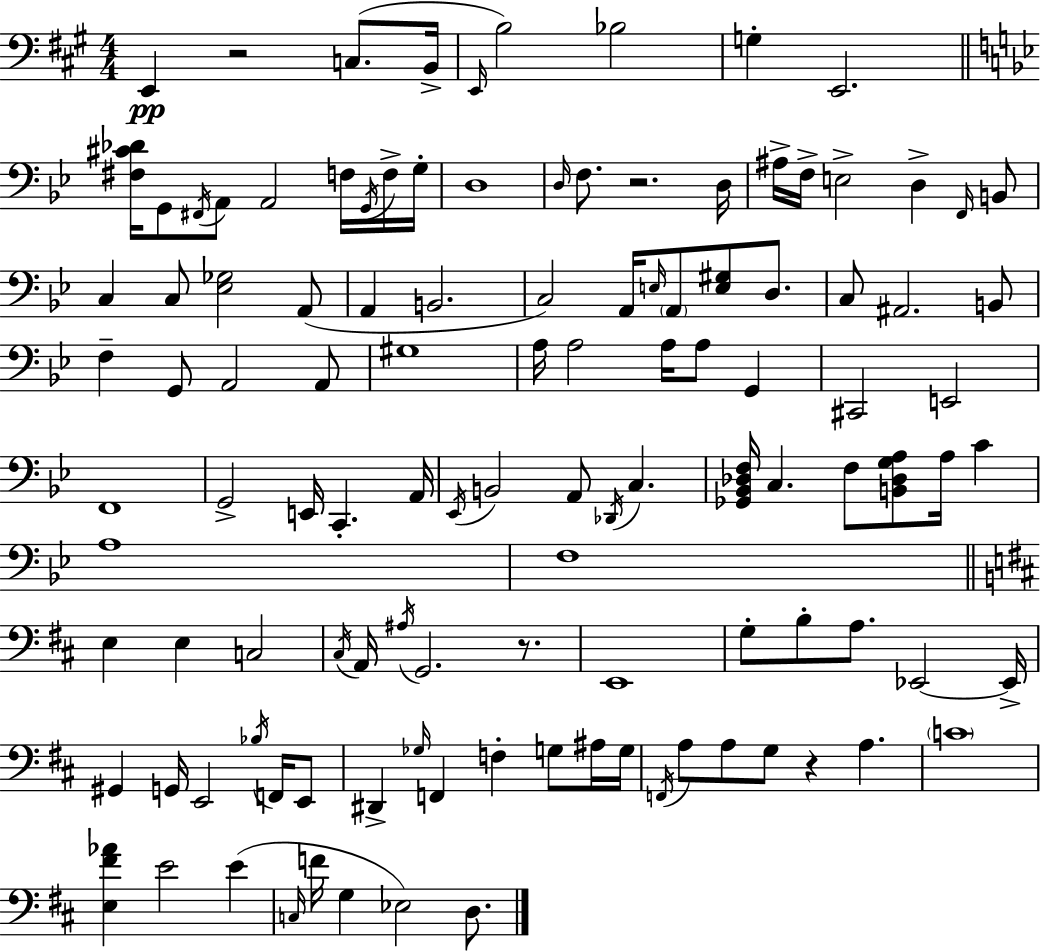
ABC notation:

X:1
T:
M:4/4
L:1/8
K:A clef=bass
!pp!E,,2 z4 (=C,3/2 !accent!B,,/2 | {E,,/2} B,4) _B,4 | .=G,2 E,,6 ||
K:Bb clef=bass
[^F,^C_D]/2 G,, {/^F,,/2} A,, A,,4 =F,/2 {/G,,/2} !accent!=F,/2 .G,/2 | D,8 | {D,/2} F,3/2 z6 D,/2 | !accent!^A,/2 !accent!F,/2 !accent!=E,4 !accent!D,2 {F,,/2} =B,, |
C,2 C, [E,_G,]4 (A,, | A,,2 =B,,6 | C,4) A,,/2 {=E,/2} A,, [=E,^G,] D,3/2 | C, ^A,,6 =B,, |
!tenuto!F,2 G,, A,,4 A,, | ^G,8 | A,/2 A,4 A,/2 A, G,,2 | ^C,,4 =E,,4 |
F,,8 | !accent!G,,4 =E,,/2 .C,,3 A,,/2 | {/E,,/2} =B,,4 A,, {/_D,,/2} C,3 | [_G,,B,,_D,F,]/2 C,3 F, [=B,,_D,=G,A,] A,/2 C2 |
A,8 | F,8 ||
K:Bm clef=bass
E,2 E,2 =C,4 | {/C,/2} A,,/2 {/^A,/2} G,,6 z3/2 | E,,8 | .G, .B, A,3/2 _E,,4- !accent!_E,,/2 |
^G,,2 =G,,/2 E,,4 {/_B,/2} =F,,/2 E,, | !accent!^D,,2 {_G,/2} =F,,2 .=F,2 =G, ^A,/2 =G,/2 | {/=F,,/2} A, A, G, z2 A,3 | =C8 |
[E,F_A]2 E4 (E2 | {=C,/2} =F/2 G,2 _E,4) D,3/2 |]